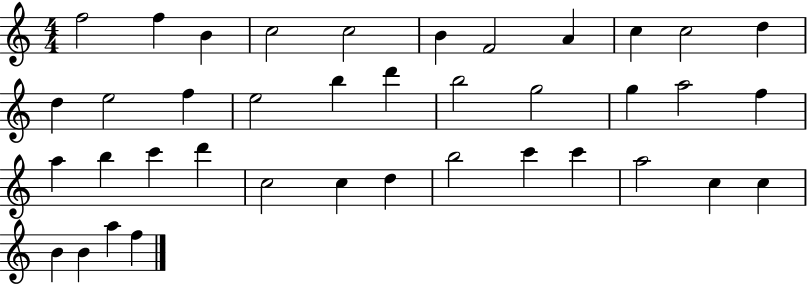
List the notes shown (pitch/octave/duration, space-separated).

F5/h F5/q B4/q C5/h C5/h B4/q F4/h A4/q C5/q C5/h D5/q D5/q E5/h F5/q E5/h B5/q D6/q B5/h G5/h G5/q A5/h F5/q A5/q B5/q C6/q D6/q C5/h C5/q D5/q B5/h C6/q C6/q A5/h C5/q C5/q B4/q B4/q A5/q F5/q